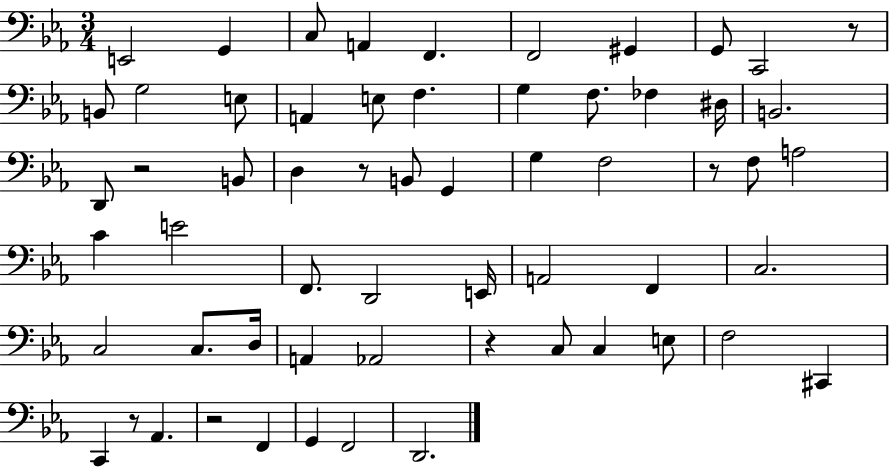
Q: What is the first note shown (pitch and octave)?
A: E2